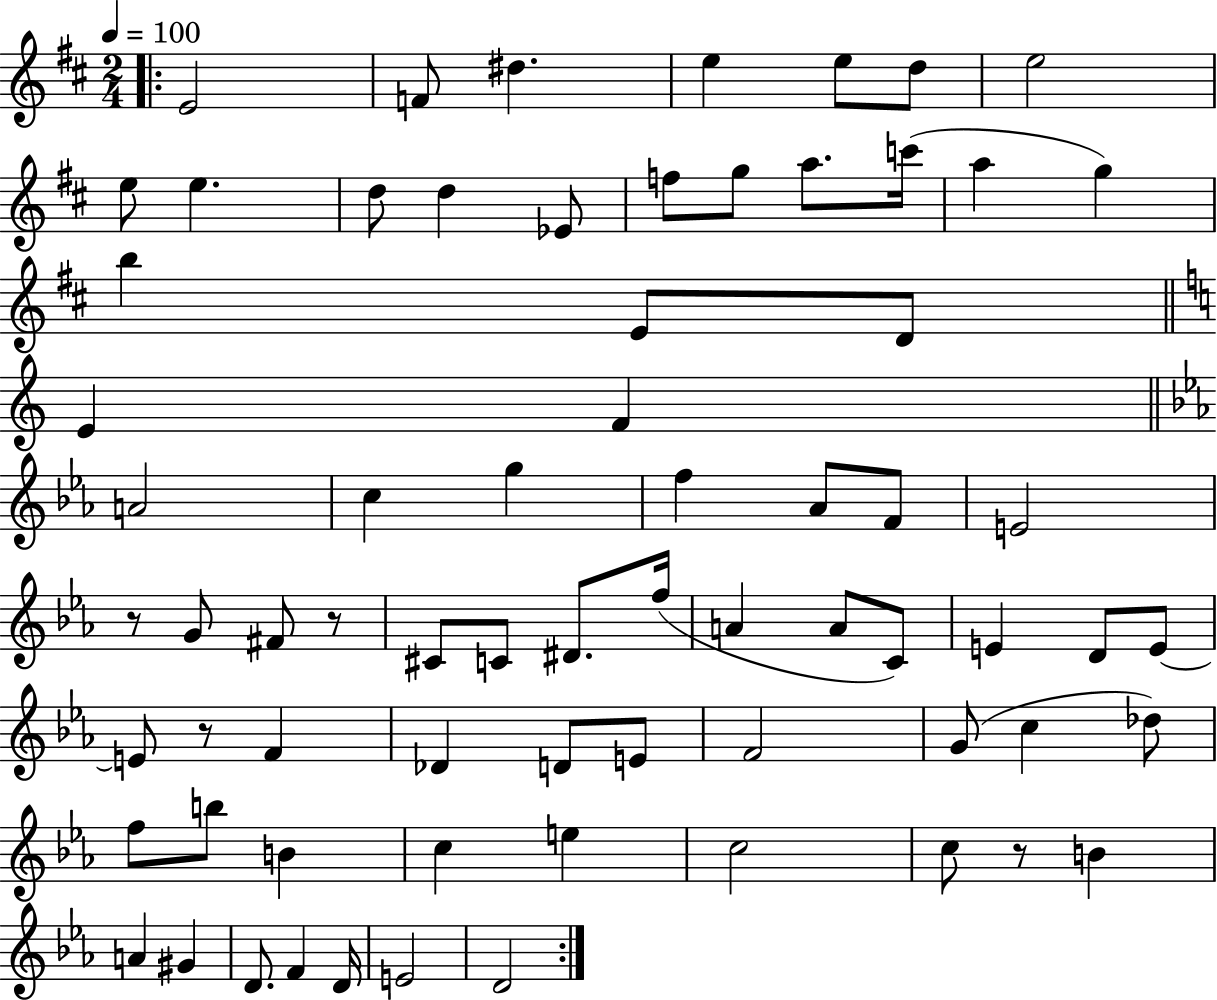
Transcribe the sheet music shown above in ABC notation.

X:1
T:
M:2/4
L:1/8
Q:1/4=100
K:D
|: E4 | =F ^d3 | e2 e d | e4 |
e e3 | d d2 _E | =f g a3/2 (=c'/2 | a2 g2) |
b2 E D ||
K:C
E2 F2 ||
K:Eb
=A4 | c2 g2 | f2 A F | =E4 |
z G ^F z | ^C =C ^D3/2 (f/2 | =A2 =A C) | =E2 D =E- |
=E z F2 | _D2 =D =E | F4 | (G c2 _d) |
f =b =B2 | c2 =e2 | c4 | c z =B2 |
=A2 ^G2 | D3/2 F2 D/2 | =E4 | D4 :|